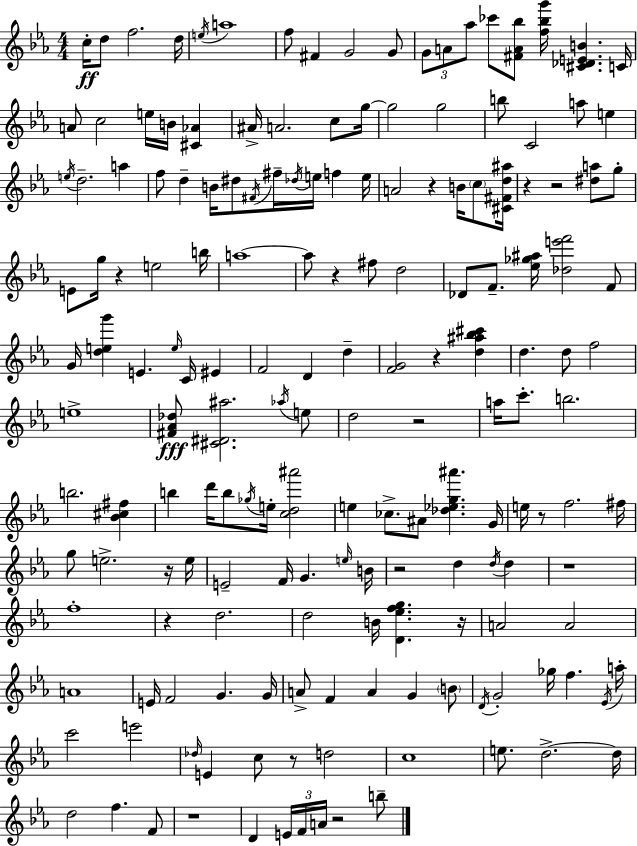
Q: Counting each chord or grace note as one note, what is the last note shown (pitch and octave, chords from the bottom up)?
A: B5